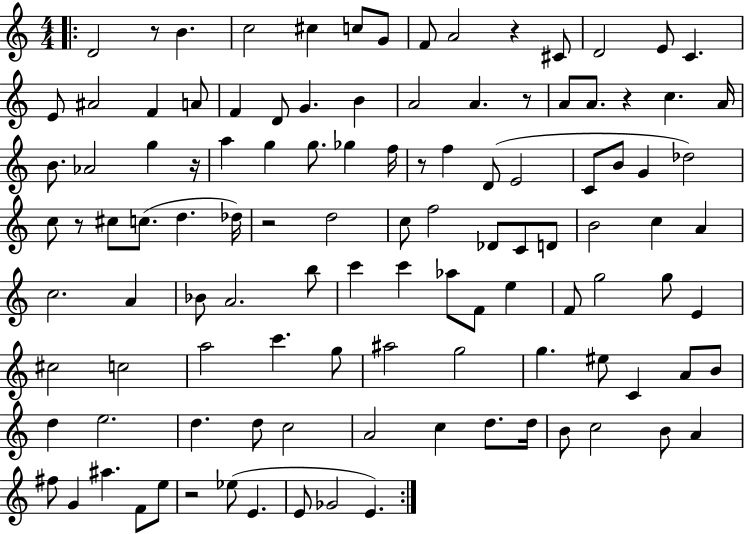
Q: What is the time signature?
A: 4/4